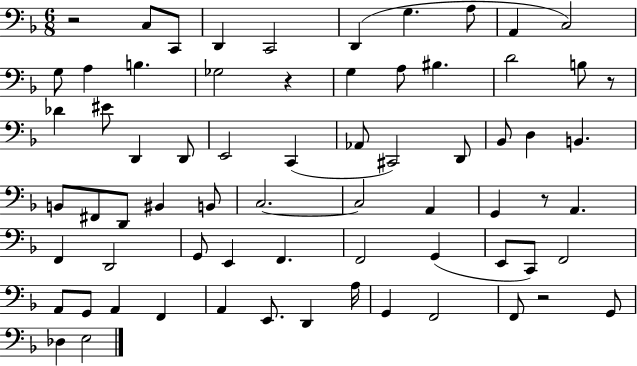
{
  \clef bass
  \numericTimeSignature
  \time 6/8
  \key f \major
  r2 c8 c,8 | d,4 c,2 | d,4( g4. a8 | a,4 c2) | \break g8 a4 b4. | ges2 r4 | g4 a8 bis4. | d'2 b8 r8 | \break des'4 eis'8 d,4 d,8 | e,2 c,4( | aes,8 cis,2) d,8 | bes,8 d4 b,4. | \break b,8 fis,8 d,8 bis,4 b,8 | c2.~ | c2 a,4 | g,4 r8 a,4. | \break f,4 d,2 | g,8 e,4 f,4. | f,2 g,4( | e,8 c,8) f,2 | \break a,8 g,8 a,4 f,4 | a,4 e,8. d,4 a16 | g,4 f,2 | f,8 r2 g,8 | \break des4 e2 | \bar "|."
}